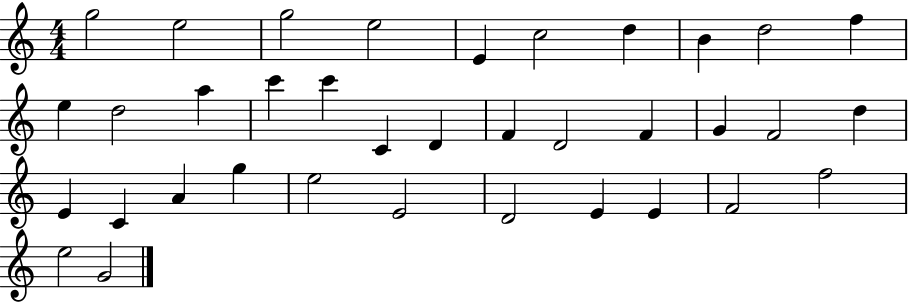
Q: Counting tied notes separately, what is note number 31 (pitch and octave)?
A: E4